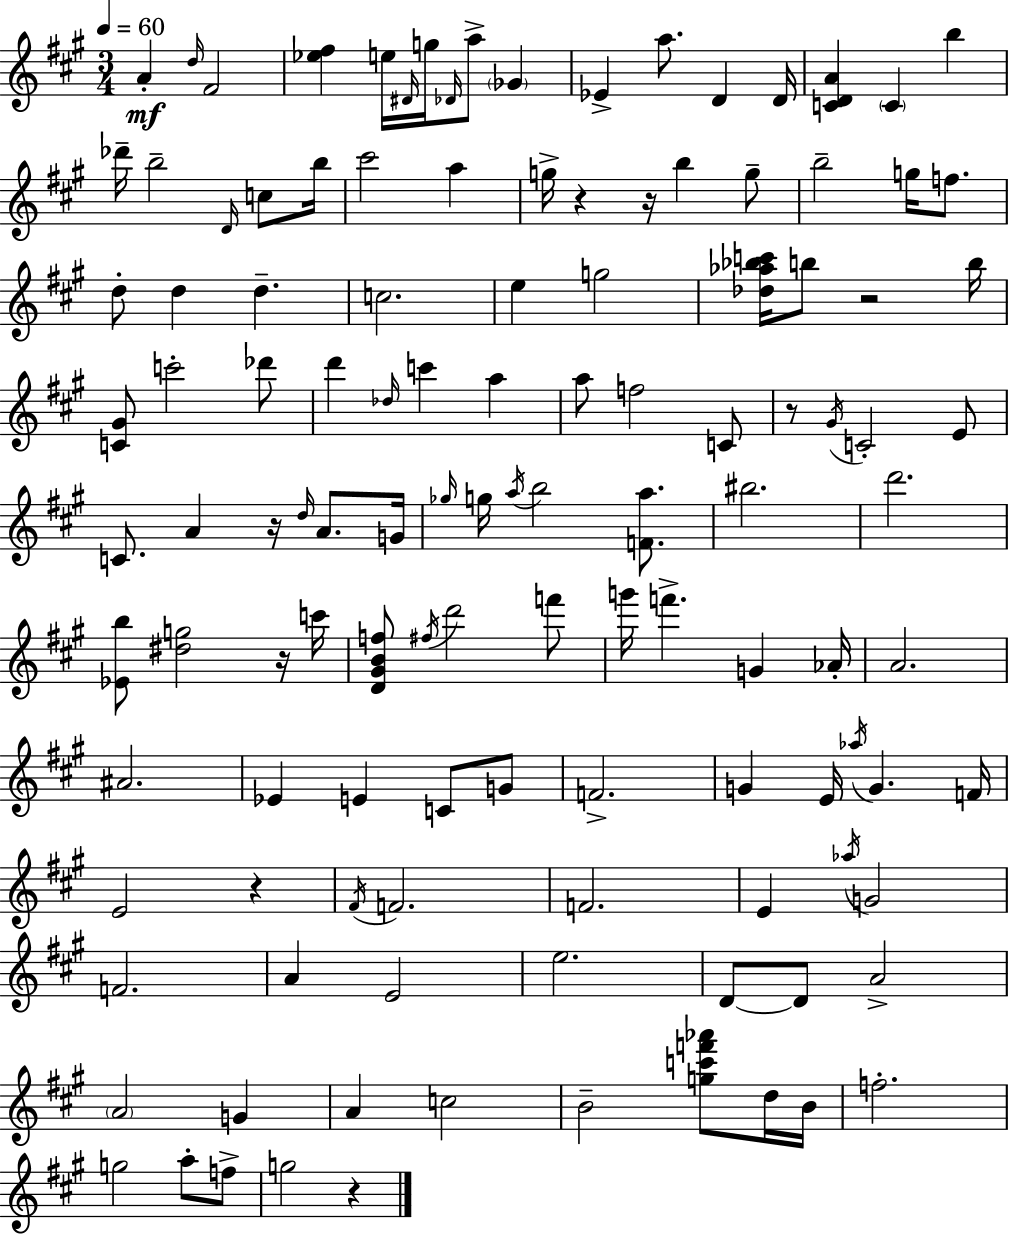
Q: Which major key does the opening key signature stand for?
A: A major